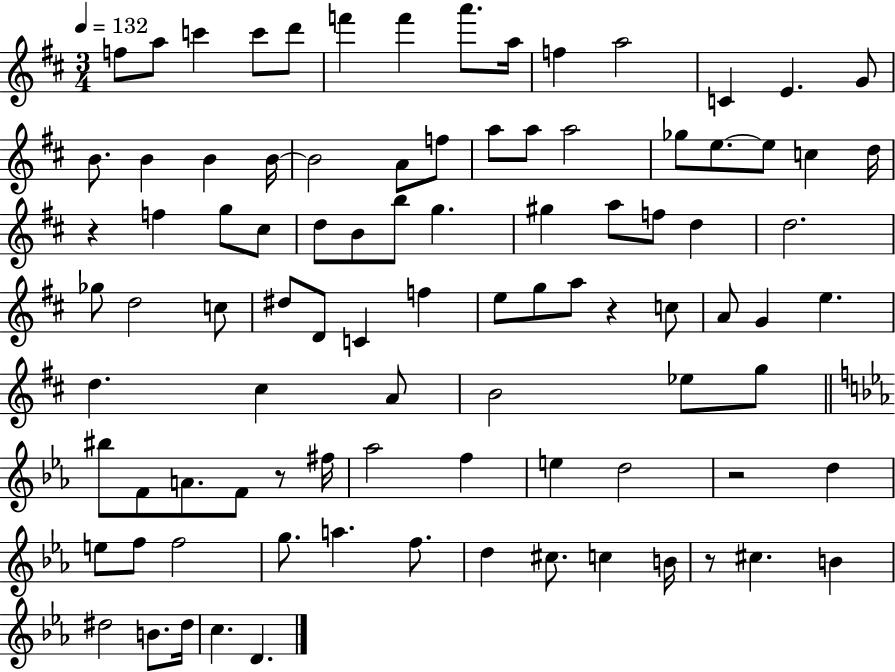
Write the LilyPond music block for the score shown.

{
  \clef treble
  \numericTimeSignature
  \time 3/4
  \key d \major
  \tempo 4 = 132
  f''8 a''8 c'''4 c'''8 d'''8 | f'''4 f'''4 a'''8. a''16 | f''4 a''2 | c'4 e'4. g'8 | \break b'8. b'4 b'4 b'16~ | b'2 a'8 f''8 | a''8 a''8 a''2 | ges''8 e''8.~ e''8 c''4 d''16 | \break r4 f''4 g''8 cis''8 | d''8 b'8 b''8 g''4. | gis''4 a''8 f''8 d''4 | d''2. | \break ges''8 d''2 c''8 | dis''8 d'8 c'4 f''4 | e''8 g''8 a''8 r4 c''8 | a'8 g'4 e''4. | \break d''4. cis''4 a'8 | b'2 ees''8 g''8 | \bar "||" \break \key c \minor bis''8 f'8 a'8. f'8 r8 fis''16 | aes''2 f''4 | e''4 d''2 | r2 d''4 | \break e''8 f''8 f''2 | g''8. a''4. f''8. | d''4 cis''8. c''4 b'16 | r8 cis''4. b'4 | \break dis''2 b'8. dis''16 | c''4. d'4. | \bar "|."
}